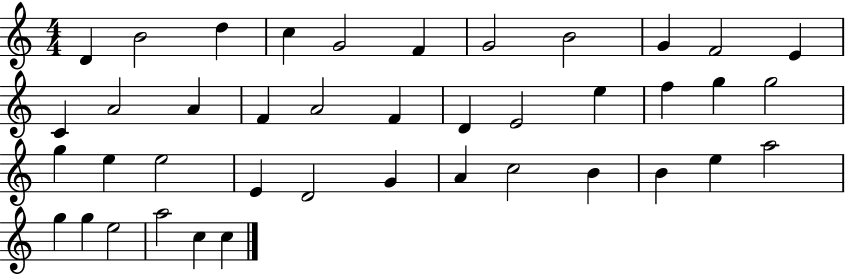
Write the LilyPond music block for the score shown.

{
  \clef treble
  \numericTimeSignature
  \time 4/4
  \key c \major
  d'4 b'2 d''4 | c''4 g'2 f'4 | g'2 b'2 | g'4 f'2 e'4 | \break c'4 a'2 a'4 | f'4 a'2 f'4 | d'4 e'2 e''4 | f''4 g''4 g''2 | \break g''4 e''4 e''2 | e'4 d'2 g'4 | a'4 c''2 b'4 | b'4 e''4 a''2 | \break g''4 g''4 e''2 | a''2 c''4 c''4 | \bar "|."
}